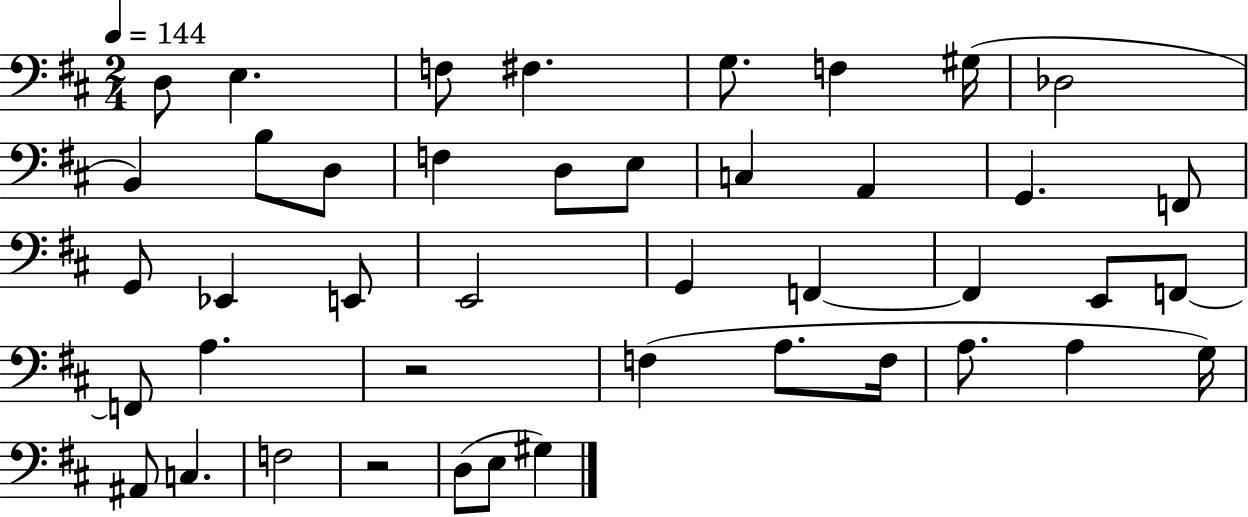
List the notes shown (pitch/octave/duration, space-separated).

D3/e E3/q. F3/e F#3/q. G3/e. F3/q G#3/s Db3/h B2/q B3/e D3/e F3/q D3/e E3/e C3/q A2/q G2/q. F2/e G2/e Eb2/q E2/e E2/h G2/q F2/q F2/q E2/e F2/e F2/e A3/q. R/h F3/q A3/e. F3/s A3/e. A3/q G3/s A#2/e C3/q. F3/h R/h D3/e E3/e G#3/q